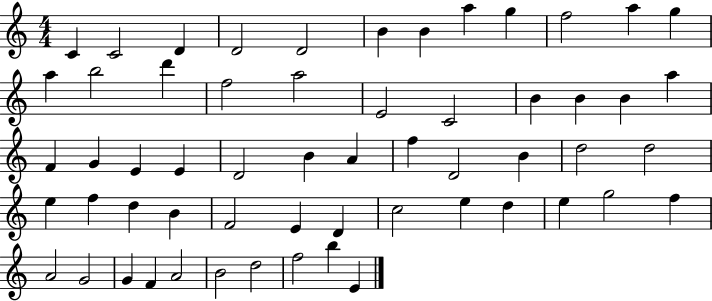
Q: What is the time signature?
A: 4/4